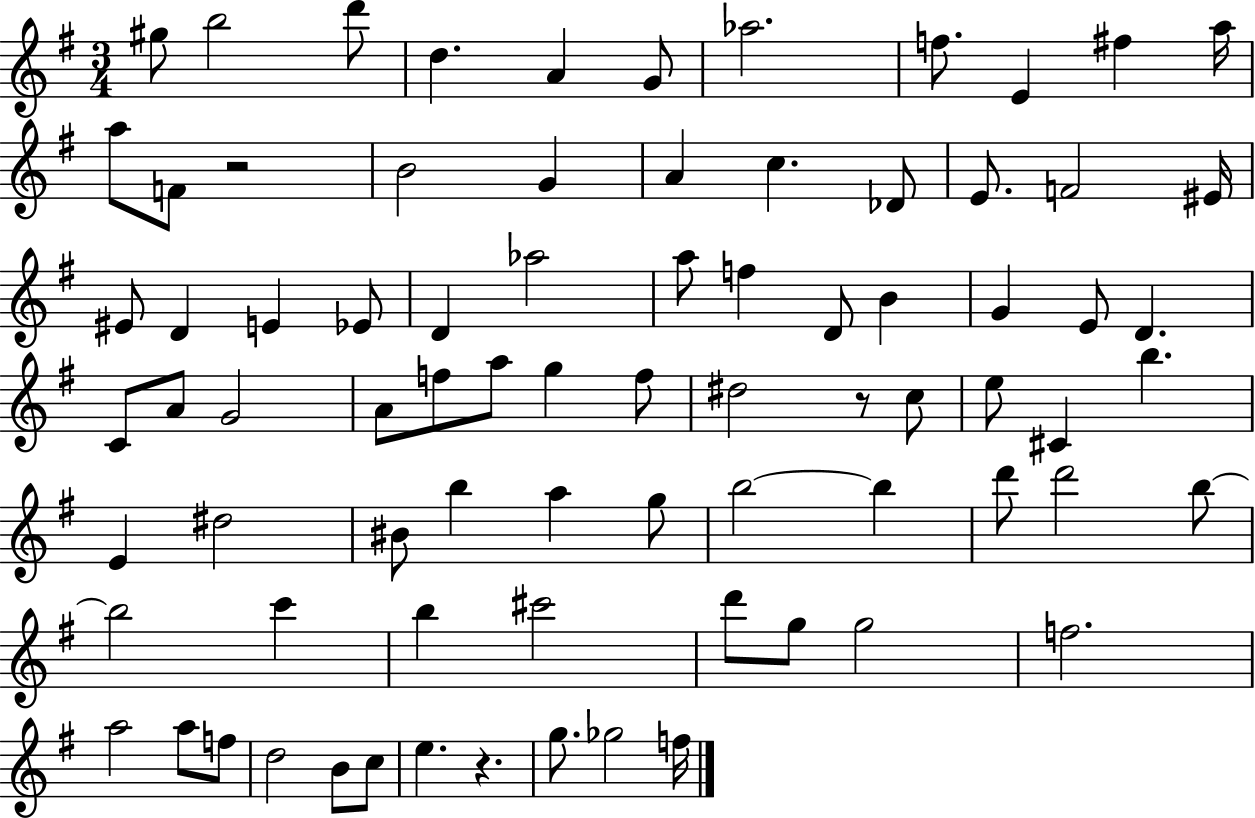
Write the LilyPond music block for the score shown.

{
  \clef treble
  \numericTimeSignature
  \time 3/4
  \key g \major
  gis''8 b''2 d'''8 | d''4. a'4 g'8 | aes''2. | f''8. e'4 fis''4 a''16 | \break a''8 f'8 r2 | b'2 g'4 | a'4 c''4. des'8 | e'8. f'2 eis'16 | \break eis'8 d'4 e'4 ees'8 | d'4 aes''2 | a''8 f''4 d'8 b'4 | g'4 e'8 d'4. | \break c'8 a'8 g'2 | a'8 f''8 a''8 g''4 f''8 | dis''2 r8 c''8 | e''8 cis'4 b''4. | \break e'4 dis''2 | bis'8 b''4 a''4 g''8 | b''2~ b''4 | d'''8 d'''2 b''8~ | \break b''2 c'''4 | b''4 cis'''2 | d'''8 g''8 g''2 | f''2. | \break a''2 a''8 f''8 | d''2 b'8 c''8 | e''4. r4. | g''8. ges''2 f''16 | \break \bar "|."
}